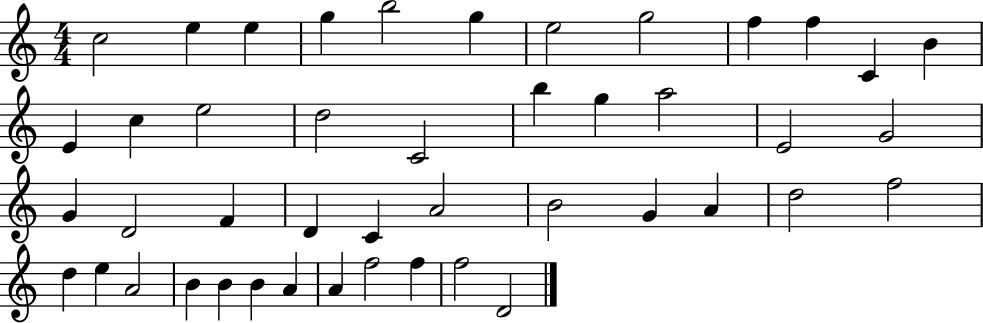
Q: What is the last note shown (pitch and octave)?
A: D4